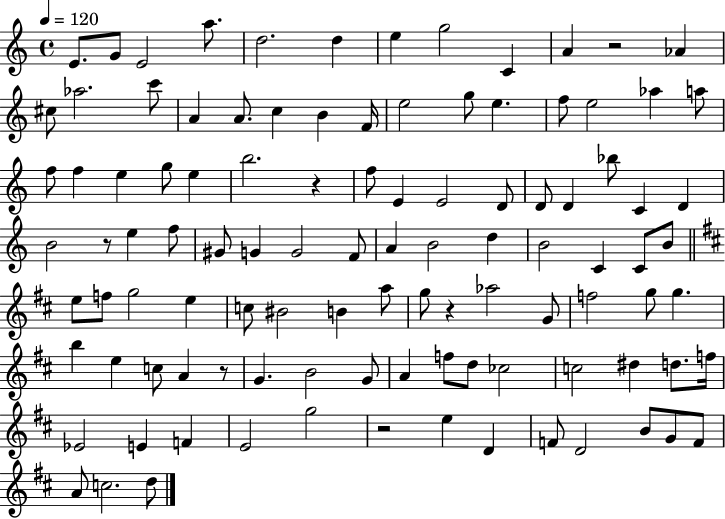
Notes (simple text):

E4/e. G4/e E4/h A5/e. D5/h. D5/q E5/q G5/h C4/q A4/q R/h Ab4/q C#5/e Ab5/h. C6/e A4/q A4/e. C5/q B4/q F4/s E5/h G5/e E5/q. F5/e E5/h Ab5/q A5/e F5/e F5/q E5/q G5/e E5/q B5/h. R/q F5/e E4/q E4/h D4/e D4/e D4/q Bb5/e C4/q D4/q B4/h R/e E5/q F5/e G#4/e G4/q G4/h F4/e A4/q B4/h D5/q B4/h C4/q C4/e B4/e E5/e F5/e G5/h E5/q C5/e B#4/h B4/q A5/e G5/e R/q Ab5/h G4/e F5/h G5/e G5/q. B5/q E5/q C5/e A4/q R/e G4/q. B4/h G4/e A4/q F5/e D5/e Cb5/h C5/h D#5/q D5/e. F5/s Eb4/h E4/q F4/q E4/h G5/h R/h E5/q D4/q F4/e D4/h B4/e G4/e F4/e A4/e C5/h. D5/e